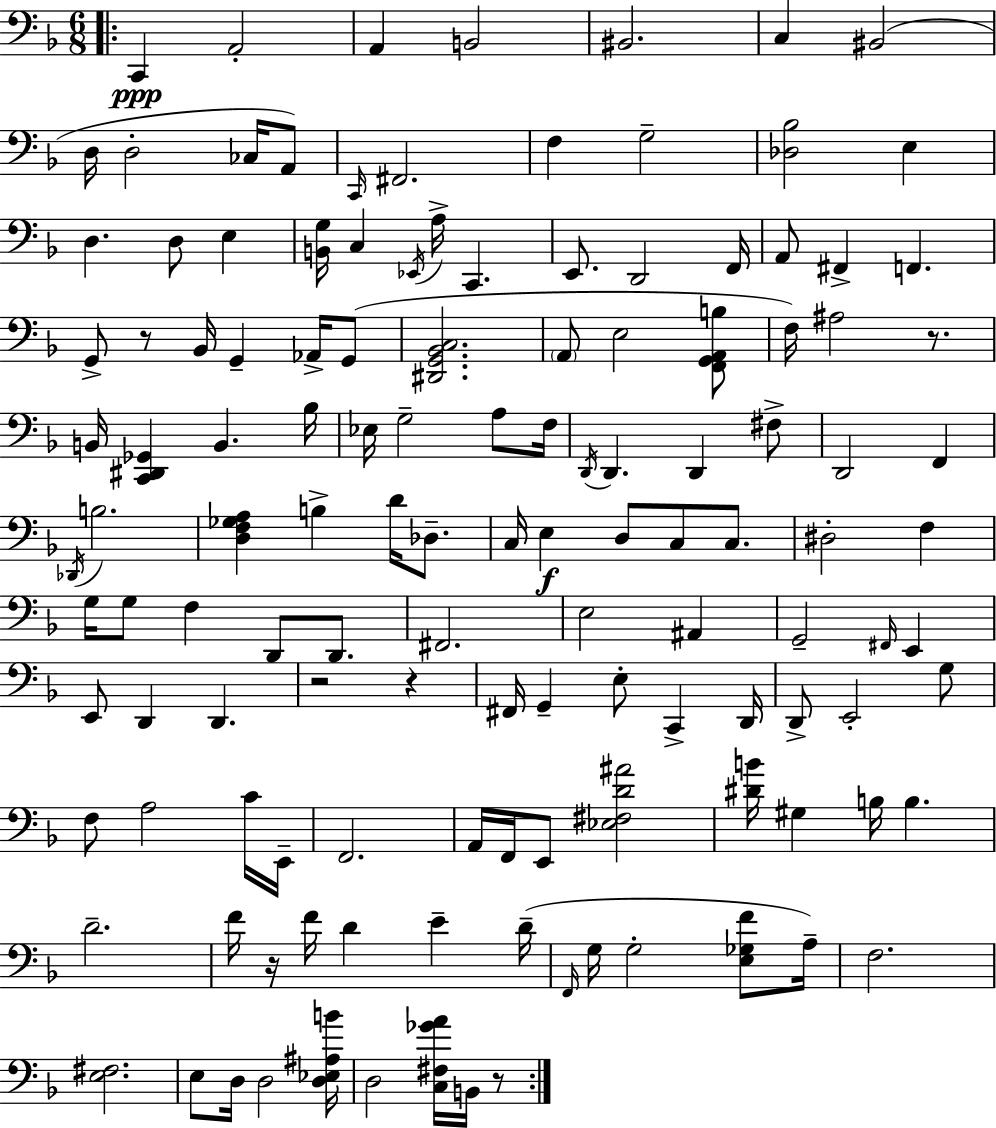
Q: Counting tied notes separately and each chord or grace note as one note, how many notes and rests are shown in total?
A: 130